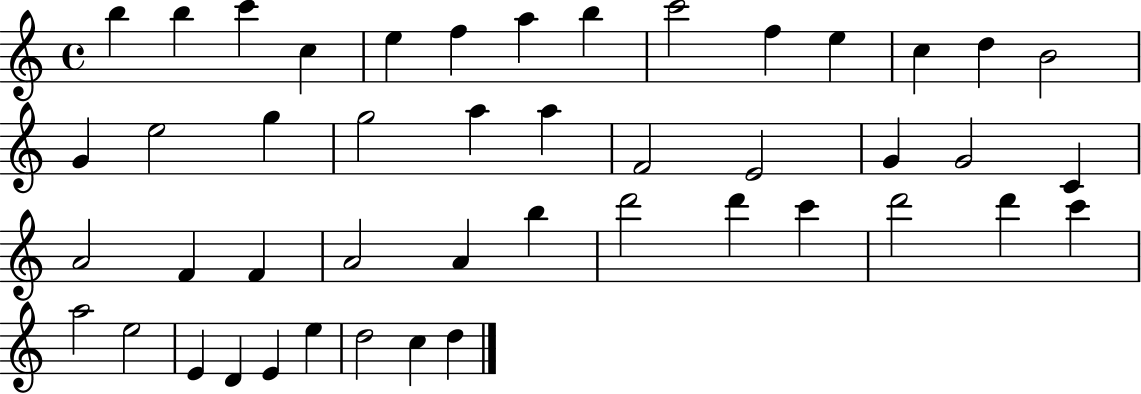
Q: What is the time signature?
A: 4/4